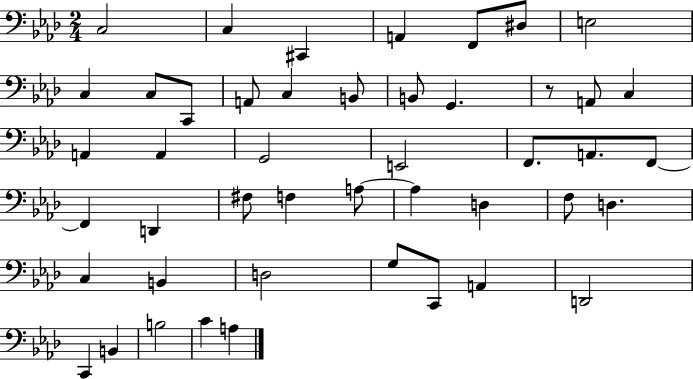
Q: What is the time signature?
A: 2/4